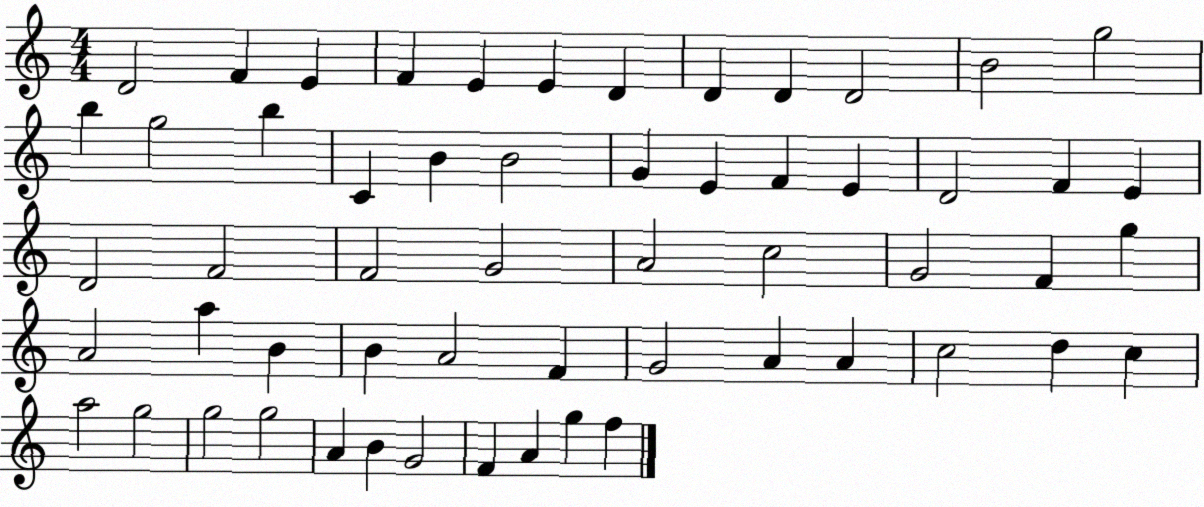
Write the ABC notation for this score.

X:1
T:
M:4/4
L:1/8
K:C
D4 F2 E2 | F2 E2 E2 D2 | D2 D2 D4 | B4 g4 |
b2 g4 b2 | C2 B2 B4 | G2 E2 F2 E2 | D4 F2 E2 |
D4 F4 | F4 G4 | A4 c4 | G4 F2 g2 |
A4 a2 B2 | B2 A4 F2 | G4 A2 A2 | c4 d2 c2 |
a4 g4 | g4 g4 | A2 B2 G4 | F2 A2 g2 f2 |]